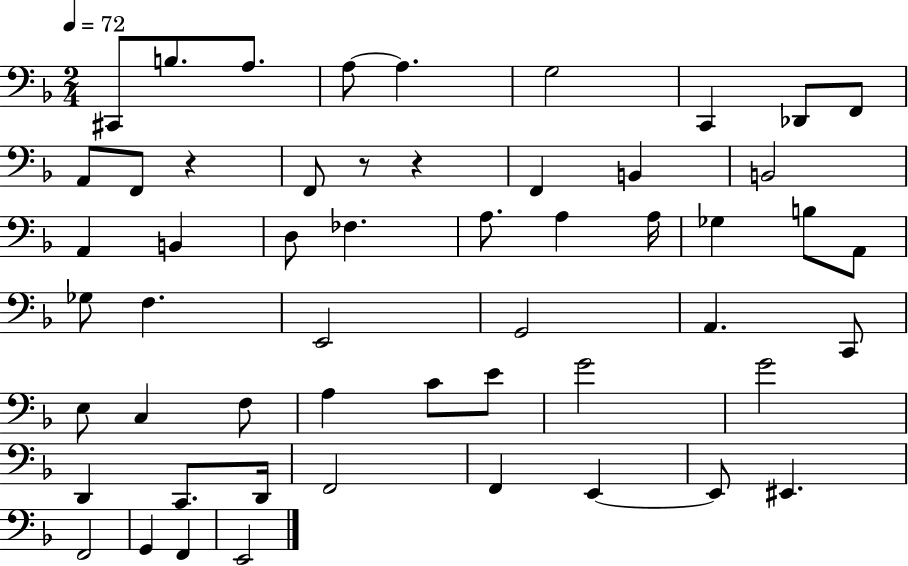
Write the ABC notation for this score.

X:1
T:
M:2/4
L:1/8
Q:1/4=72
K:F clef=bass
^C,, =B,3/2 A,3/2 | A,- A,3 | G,4 | C,,2 _D,, F,, |
A,, F,, z2 | F,, z z2 | F,,2 =B,,2 | =B,,4 |
A,,2 =B,,2 | D, _F,3 | A,3/2 A,2 A,/2 | _G,2 =B, A,, |
_G, F,3 | E,,4 | G,,4 | A,,3 C,, |
E, C,2 F, | A,2 C E | G4 | G4 |
D,,2 C,,3/2 D,,/2 | F,,4 | F,,2 E,,2- | E,, ^E,,3 |
F,,4 | G,,2 F,,2 | E,,4 |]